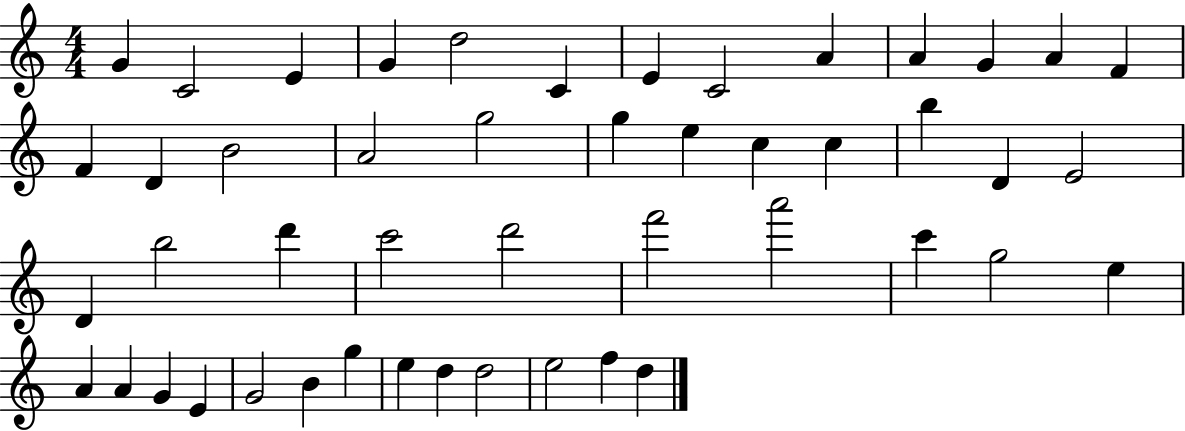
{
  \clef treble
  \numericTimeSignature
  \time 4/4
  \key c \major
  g'4 c'2 e'4 | g'4 d''2 c'4 | e'4 c'2 a'4 | a'4 g'4 a'4 f'4 | \break f'4 d'4 b'2 | a'2 g''2 | g''4 e''4 c''4 c''4 | b''4 d'4 e'2 | \break d'4 b''2 d'''4 | c'''2 d'''2 | f'''2 a'''2 | c'''4 g''2 e''4 | \break a'4 a'4 g'4 e'4 | g'2 b'4 g''4 | e''4 d''4 d''2 | e''2 f''4 d''4 | \break \bar "|."
}